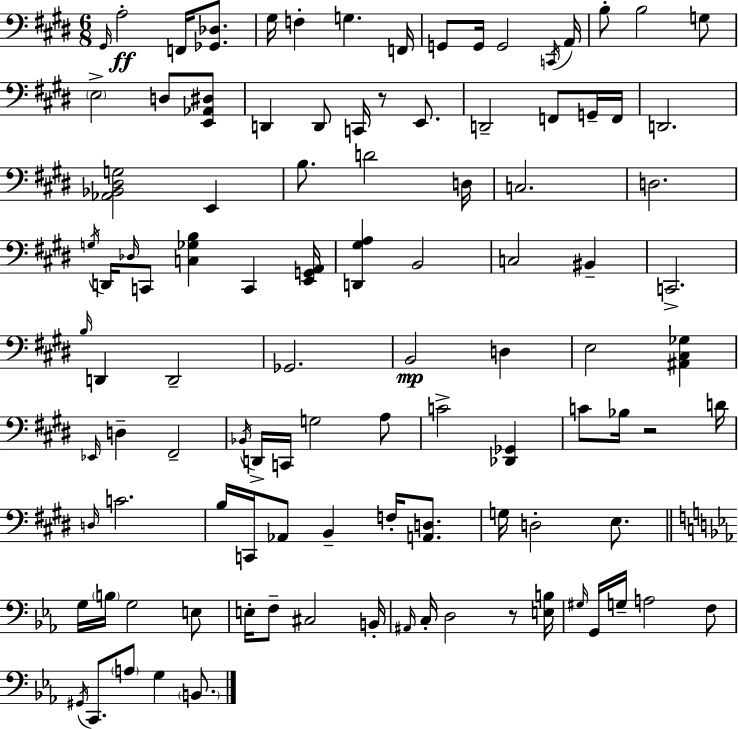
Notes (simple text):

{G#2/s} A3/h F2/s [Gb2,Db3]/e. G#3/s F3/q G3/q. F2/s G2/e G2/s G2/h {C2/s} A2/s B3/e B3/h G3/e E3/h D3/e [E2,Ab2,D#3]/e D2/q D2/e C2/s R/e E2/e. D2/h F2/e G2/s F2/s D2/h. [Ab2,Bb2,D#3,G3]/h E2/q B3/e. D4/h D3/s C3/h. D3/h. {G3/s} D2/s {Db3/s} C2/e [C3,Gb3,B3]/q C2/q [E2,G2,A2]/s [D2,G#3,A3]/q B2/h C3/h B#2/q C2/h. {B3/s} D2/q D2/h Gb2/h. B2/h D3/q E3/h [A#2,C#3,Gb3]/q {Eb2/s} D3/q F#2/h {Bb2/s} D2/s C2/s G3/h A3/e C4/h [Db2,Gb2]/q C4/e Bb3/s R/h D4/s {D3/s} C4/h. B3/s C2/s Ab2/e B2/q F3/s [A2,D3]/e. G3/s D3/h E3/e. G3/s B3/s G3/h E3/e E3/s F3/e C#3/h B2/s {A#2/s} C3/s D3/h R/e [E3,B3]/s {G#3/s} G2/s G3/s A3/h F3/e {G#2/s} C2/e. A3/e G3/q B2/e.